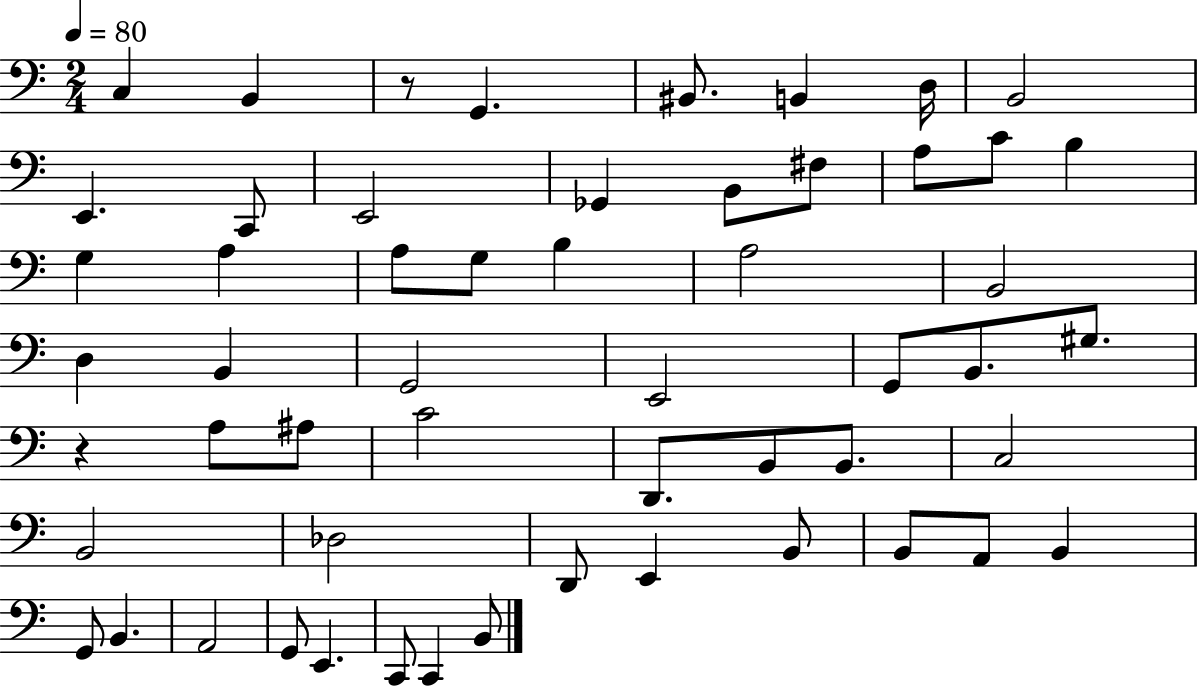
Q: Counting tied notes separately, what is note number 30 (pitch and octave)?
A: G#3